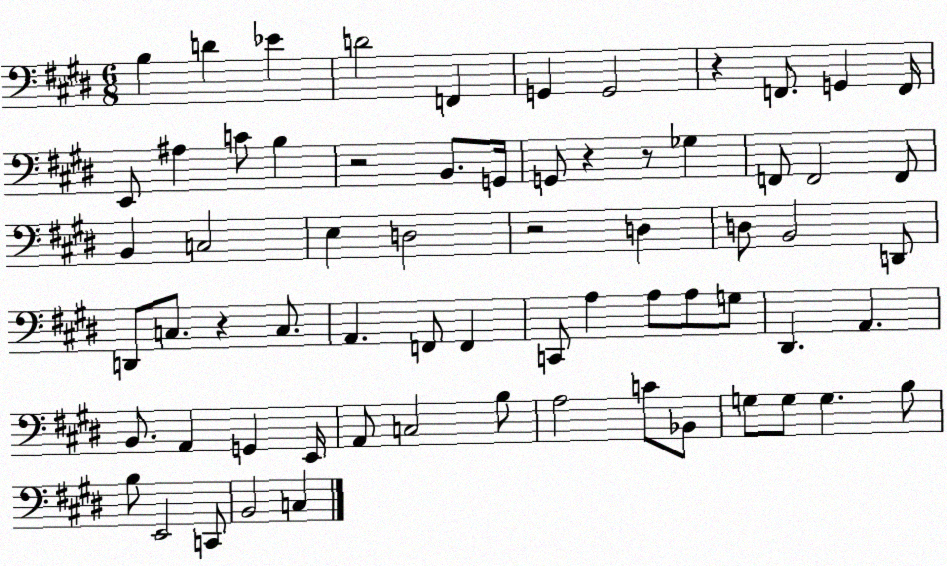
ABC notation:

X:1
T:
M:6/8
L:1/8
K:E clef=bass
B,2 =D2 _E2 | =D4 =F,,2 | =G,,2 =G,,4 | z2 =F,,3/2 =G,,2 =F,,/2 |
E,, ^A,2 =C B,2 | z4 B,,3/2 =G,,/2 | =G,, z2 z _G,2 | =F,, =F,,4 =F,, |
B,,2 =C,4 | E,2 =D,4 | z4 =D,2 | =D, B,,4 =D,, |
=D,, =C,3/2 z2 =C,3/2 | A,,3 =F,, =F,,2 | =C,, A,2 A, A, =G, | D,,3 A,,3 |
B,,3/2 A,,2 =G,,2 E,,/2 | A,, =C,4 B, | A,4 =C _B,, | =G, =G, =G,3 B, |
B, E,,4 =C,, | B,,4 =C,2 |]